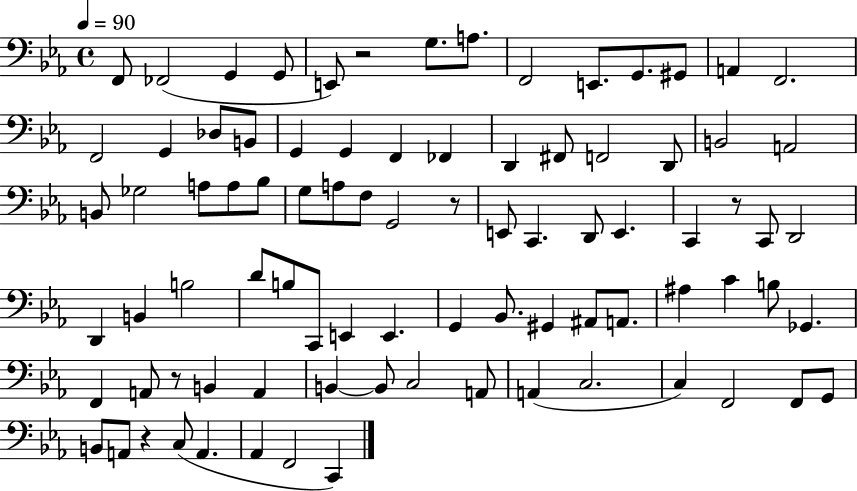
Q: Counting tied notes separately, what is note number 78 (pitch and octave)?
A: A2